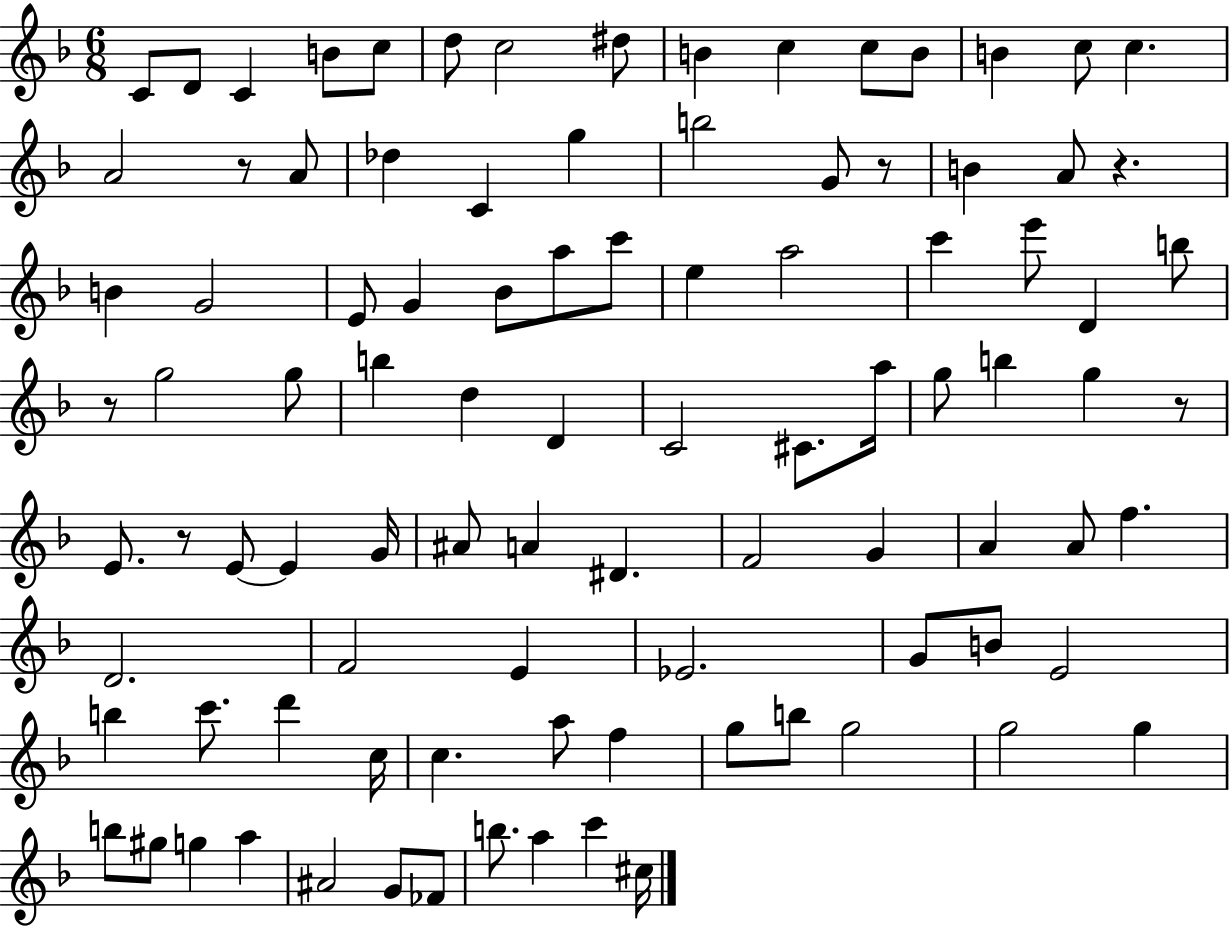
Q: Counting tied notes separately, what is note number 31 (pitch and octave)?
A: C6